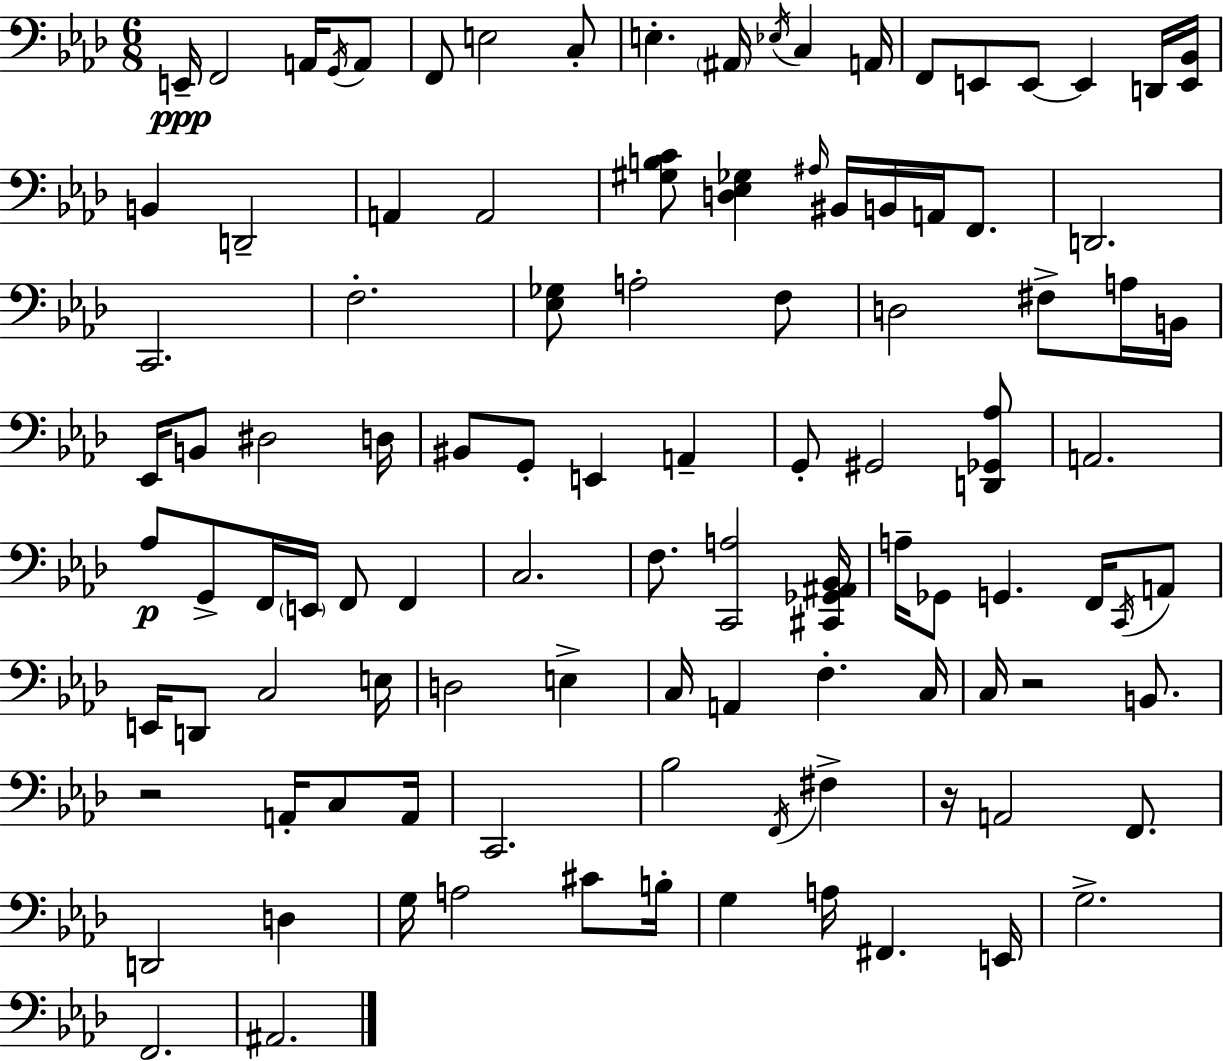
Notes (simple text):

E2/s F2/h A2/s {G2/s} A2/e F2/e E3/h C3/e E3/q. A#2/s {Eb3/s} C3/q A2/s F2/e E2/e E2/e E2/q D2/s [E2,Bb2]/s B2/q D2/h A2/q A2/h [G#3,B3,C4]/e [D3,Eb3,Gb3]/q {A#3/s} B#2/s B2/s A2/s F2/e. D2/h. C2/h. F3/h. [Eb3,Gb3]/e A3/h F3/e D3/h F#3/e A3/s B2/s Eb2/s B2/e D#3/h D3/s B#2/e G2/e E2/q A2/q G2/e G#2/h [D2,Gb2,Ab3]/e A2/h. Ab3/e G2/e F2/s E2/s F2/e F2/q C3/h. F3/e. [C2,A3]/h [C#2,Gb2,A#2,Bb2]/s A3/s Gb2/e G2/q. F2/s {C2/s} A2/e E2/s D2/e C3/h E3/s D3/h E3/q C3/s A2/q F3/q. C3/s C3/s R/h B2/e. R/h A2/s C3/e A2/s C2/h. Bb3/h {F2/s} F#3/q R/s A2/h F2/e. D2/h D3/q G3/s A3/h C#4/e B3/s G3/q A3/s F#2/q. E2/s G3/h. F2/h. A#2/h.